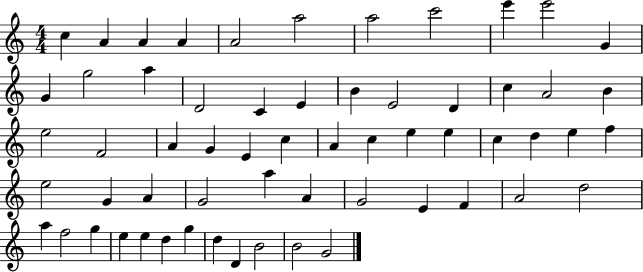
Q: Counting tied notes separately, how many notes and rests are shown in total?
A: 60